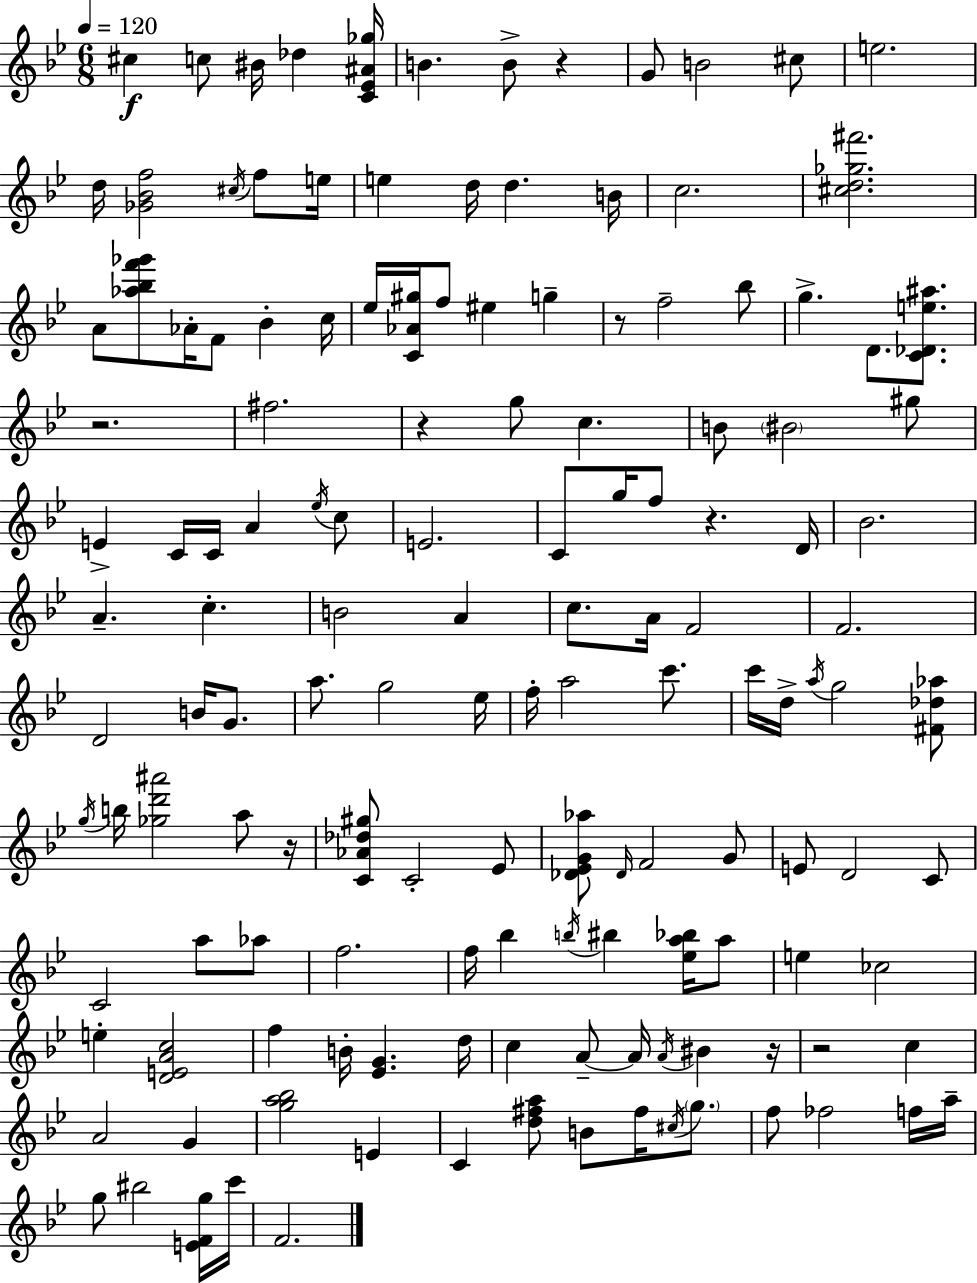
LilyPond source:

{
  \clef treble
  \numericTimeSignature
  \time 6/8
  \key bes \major
  \tempo 4 = 120
  cis''4\f c''8 bis'16 des''4 <c' ees' ais' ges''>16 | b'4. b'8-> r4 | g'8 b'2 cis''8 | e''2. | \break d''16 <ges' bes' f''>2 \acciaccatura { cis''16 } f''8 e''16 | e''4 d''16 d''4. b'16 | c''2. | <cis'' d'' ges'' fis'''>2. | \break a'8 <aes'' bes'' f''' ges'''>8 aes'16-. f'8 bes'4-. c''16 | ees''16 <c' aes' gis''>16 f''8 eis''4 g''4-- | r8 f''2-- bes''8 | g''4.-> d'8. <c' des' e'' ais''>8. | \break r2. | fis''2. | r4 g''8 c''4. | b'8 \parenthesize bis'2 gis''8 | \break e'4-> c'16 c'16 a'4 \acciaccatura { ees''16 } c''8 | e'2. | c'8 g''16 f''8 r4. d'16 | bes'2. | \break a'4.-- c''4.-. | b'2 a'4 | c''8. a'16 f'2 | f'2. | \break d'2 b'16 g'8. | a''8. g''2 ees''16 | f''16-. a''2 c'''8. | c'''16 d''16-> \acciaccatura { a''16 } g''2 <fis' des'' aes''>8 | \break \acciaccatura { g''16 } b''16 <ges'' d''' ais'''>2 a''8 r16 | <c' aes' des'' gis''>8 c'2-. ees'8 | <des' ees' g' aes''>8 \grace { des'16 } f'2 g'8 | e'8 d'2 c'8 | \break c'2 a''8 aes''8 | f''2. | f''16 bes''4 \acciaccatura { b''16 } bis''4 <ees'' a'' bes''>16 a''8 | e''4 ces''2 | \break e''4-. <d' e' a' c''>2 | f''4 b'16-. <ees' g'>4. d''16 | c''4 a'8--~ a'16 \acciaccatura { a'16 } bis'4 r16 | r2 c''4 | \break a'2 g'4 | <g'' a'' bes''>2 e'4 | c'4 <d'' fis'' a''>8 b'8 fis''16 \acciaccatura { cis''16 } \parenthesize g''8. | f''8 fes''2 f''16 a''16-- | \break g''8 bis''2 <e' f' g''>16 c'''16 | f'2. | \bar "|."
}